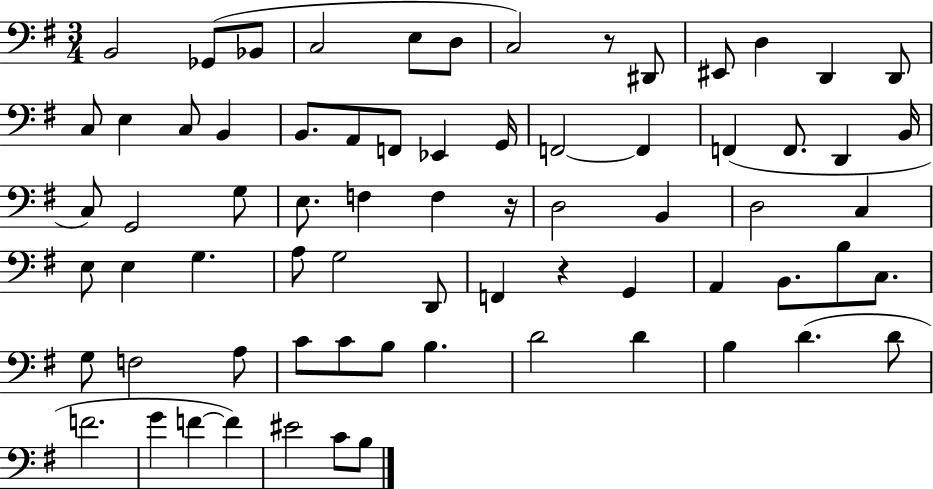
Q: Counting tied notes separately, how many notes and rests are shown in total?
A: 71